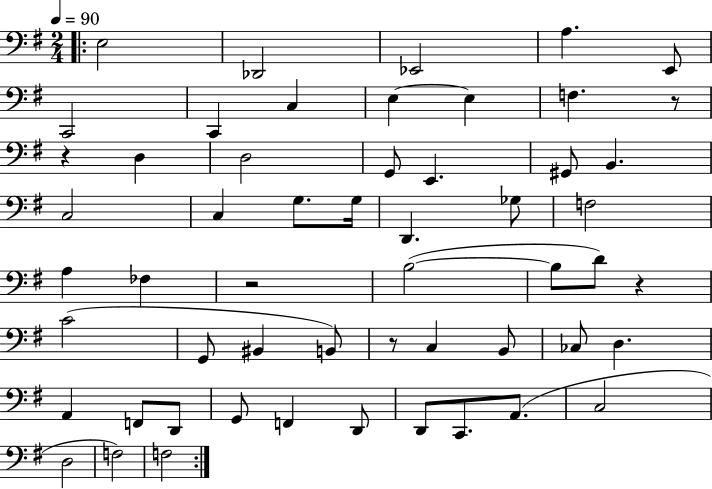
E3/h Db2/h Eb2/h A3/q. E2/e C2/h C2/q C3/q E3/q E3/q F3/q. R/e R/q D3/q D3/h G2/e E2/q. G#2/e B2/q. C3/h C3/q G3/e. G3/s D2/q. Gb3/e F3/h A3/q Fb3/q R/h B3/h B3/e D4/e R/q C4/h G2/e B#2/q B2/e R/e C3/q B2/e Cb3/e D3/q. A2/q F2/e D2/e G2/e F2/q D2/e D2/e C2/e. A2/e. C3/h D3/h F3/h F3/h